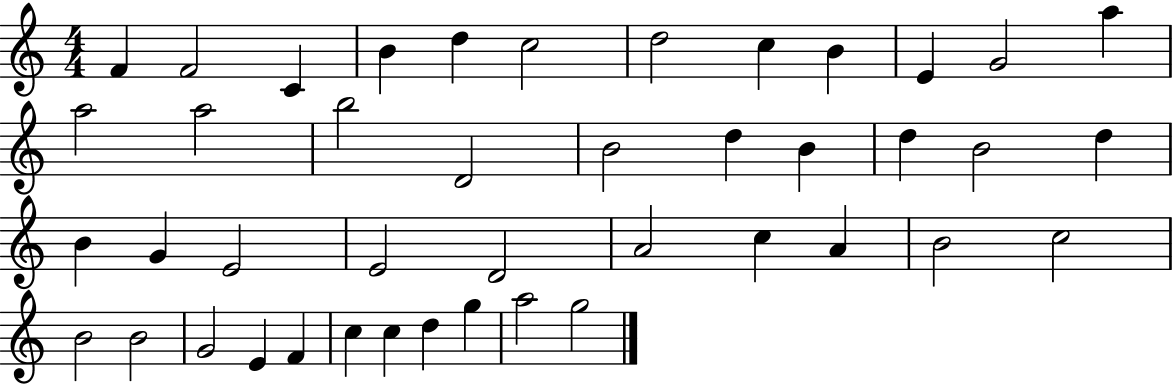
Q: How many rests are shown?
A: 0